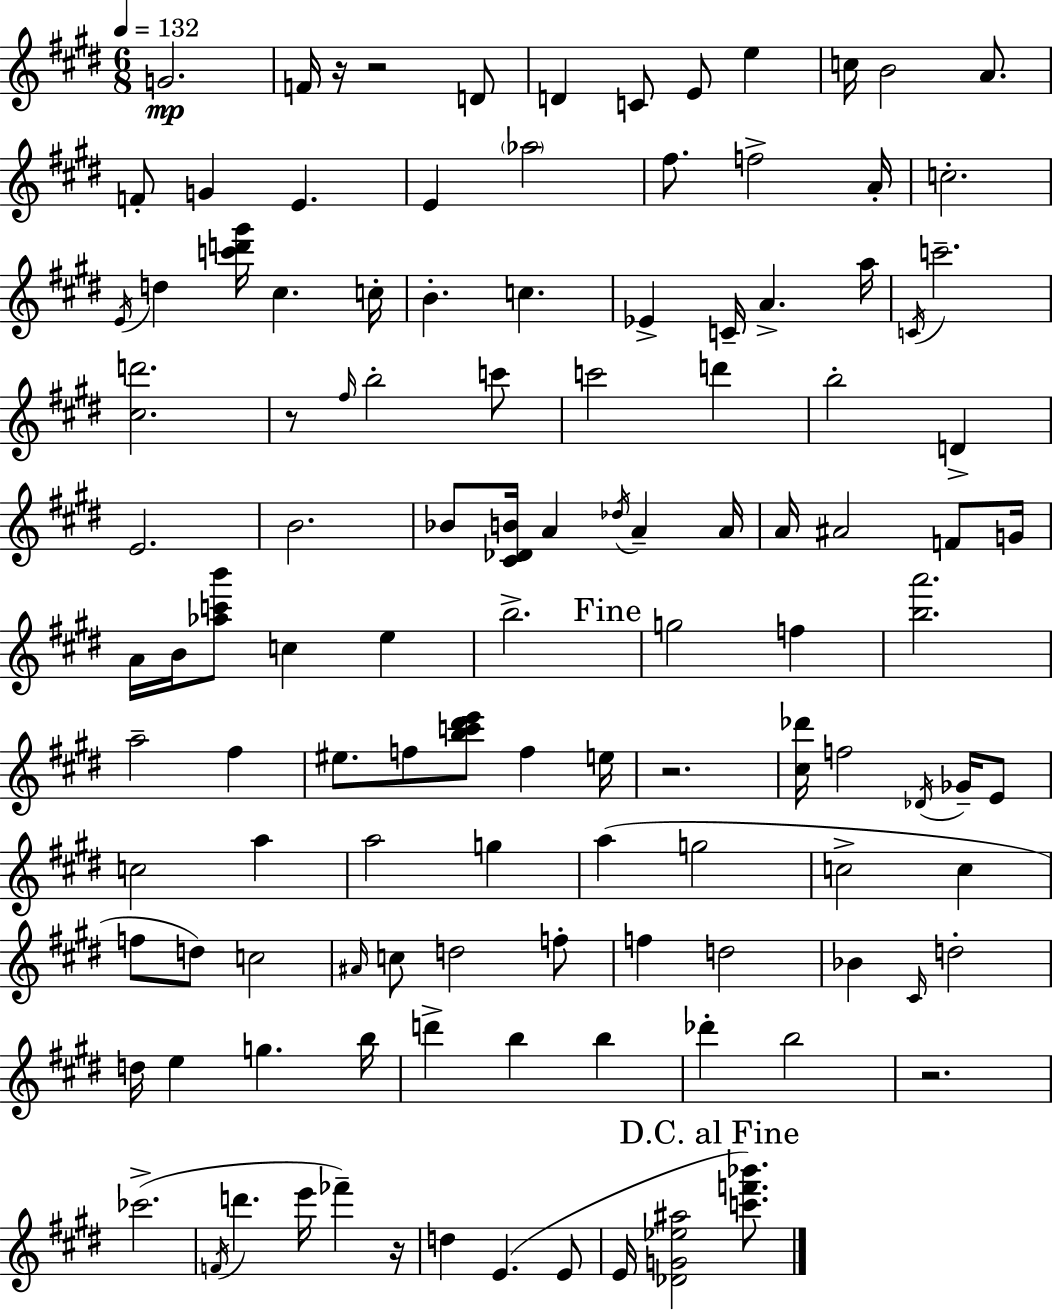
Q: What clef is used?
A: treble